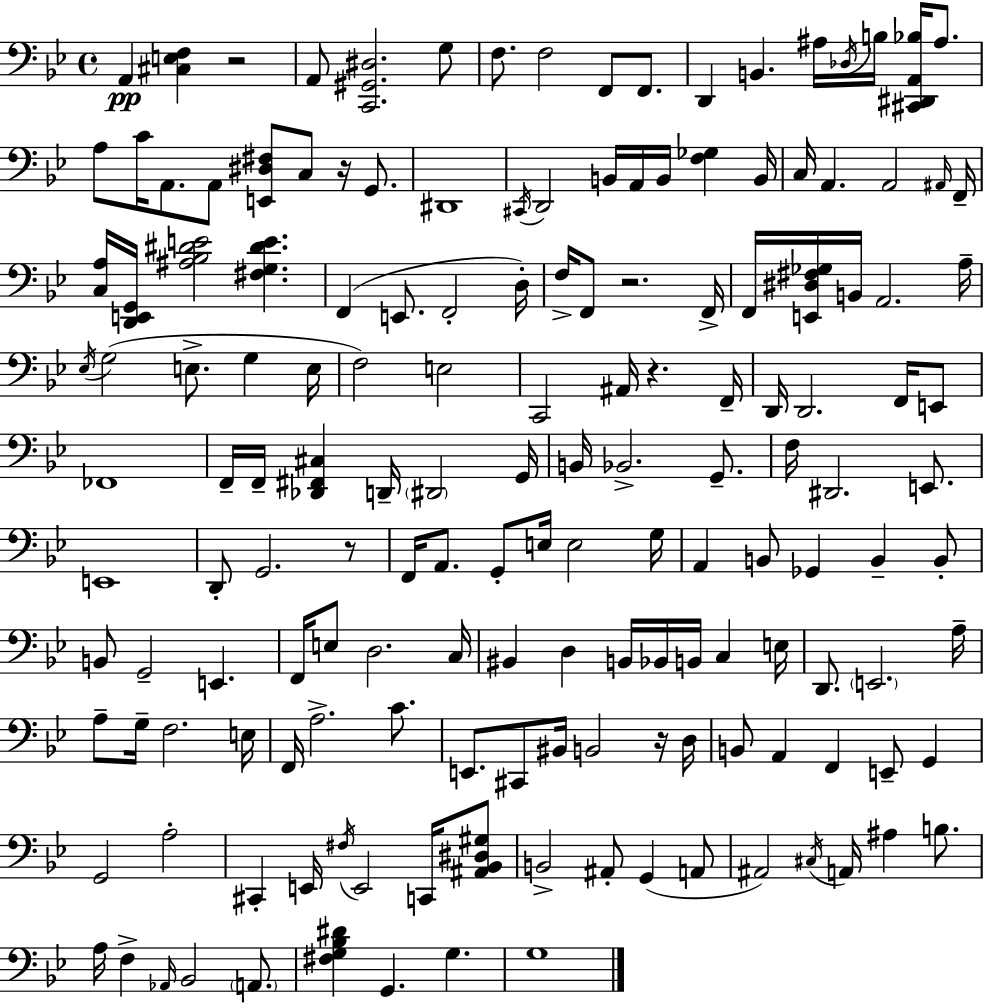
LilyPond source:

{
  \clef bass
  \time 4/4
  \defaultTimeSignature
  \key bes \major
  a,4\pp <cis e f>4 r2 | a,8 <c, gis, dis>2. g8 | f8. f2 f,8 f,8. | d,4 b,4. ais16 \acciaccatura { des16 } b16 <cis, dis, a, bes>16 ais8. | \break a8 c'16 a,8. a,8 <e, dis fis>8 c8 r16 g,8. | dis,1 | \acciaccatura { cis,16 } d,2 b,16 a,16 b,16 <f ges>4 b,16 | c16 a,4. a,2 \grace { ais,16 } f,16-- | \break <c a>16 <d, e, g,>16 <ais bes dis' e'>2 <fis g dis' e'>4. | f,4( e,8. f,2-. d16-.) | f16-> f,8 r2. f,16-> | f,16 <e, dis fis ges>16 b,16 a,2. a16-- | \break \acciaccatura { ees16 } g2( e8.-> g4 e16 | f2) e2 | c,2 ais,16 r4. f,16-- | d,16 d,2. f,16 e,8 | \break fes,1 | f,16-- f,16-- <des, fis, cis>4 d,16-- \parenthesize dis,2 g,16 | b,16 bes,2.-> g,8.-- | f16 dis,2. e,8. | \break e,1 | d,8-. g,2. r8 | f,16 a,8. g,8-. e16 e2 g16 | a,4 b,8 ges,4 b,4-- b,8-. | \break b,8 g,2-- e,4. | f,16 e8 d2. c16 | bis,4 d4 b,16 bes,16 b,16 c4 e16 | d,8. \parenthesize e,2. a16-- | \break a8-- g16-- f2. e16 | f,16 a2.-> c'8. | e,8. cis,8 bis,16 b,2 r16 d16 | b,8 a,4 f,4 e,8-- g,4 | \break g,2 a2-. | cis,4-. e,16 \acciaccatura { fis16 } e,2 c,16 <ais, bes, dis gis>8 | b,2-> ais,8-. g,4( a,8 | ais,2) \acciaccatura { cis16 } a,16 ais4 b8. | \break a16 f4-> \grace { aes,16 } bes,2 \parenthesize a,8. | <fis g bes dis'>4 g,4. g4. | g1 | \bar "|."
}